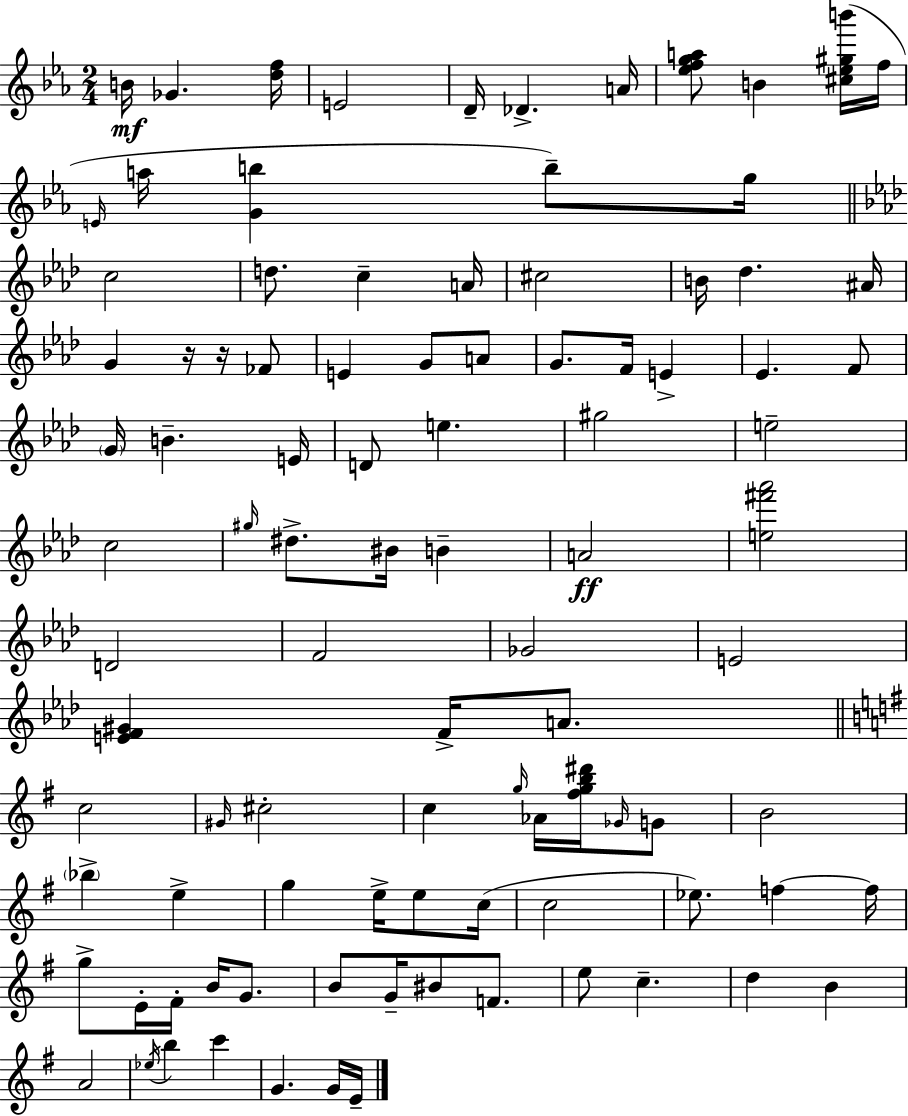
B4/s Gb4/q. [D5,F5]/s E4/h D4/s Db4/q. A4/s [Eb5,F5,G5,A5]/e B4/q [C#5,Eb5,G#5,B6]/s F5/s {E4/s} A5/s [G4,B5]/q B5/e G5/s C5/h D5/e. C5/q A4/s C#5/h B4/s Db5/q. A#4/s G4/q R/s R/s Fb4/e E4/q G4/e A4/e G4/e. F4/s E4/q Eb4/q. F4/e G4/s B4/q. E4/s D4/e E5/q. G#5/h E5/h C5/h {G#5/s} D#5/e. B#4/s B4/q A4/h [E5,F#6,Ab6]/h D4/h F4/h Gb4/h E4/h [E4,F4,G#4]/q F4/s A4/e. C5/h {G#4/s} C#5/h C5/q {G5/s} Ab4/s [F#5,G5,B5,D#6]/s {Gb4/s} G4/e B4/h Bb5/q E5/q G5/q E5/s E5/e C5/s C5/h Eb5/e. F5/q F5/s G5/e E4/s F#4/s B4/s G4/e. B4/e G4/s B#4/e F4/e. E5/e C5/q. D5/q B4/q A4/h {Eb5/s} B5/q C6/q G4/q. G4/s E4/s